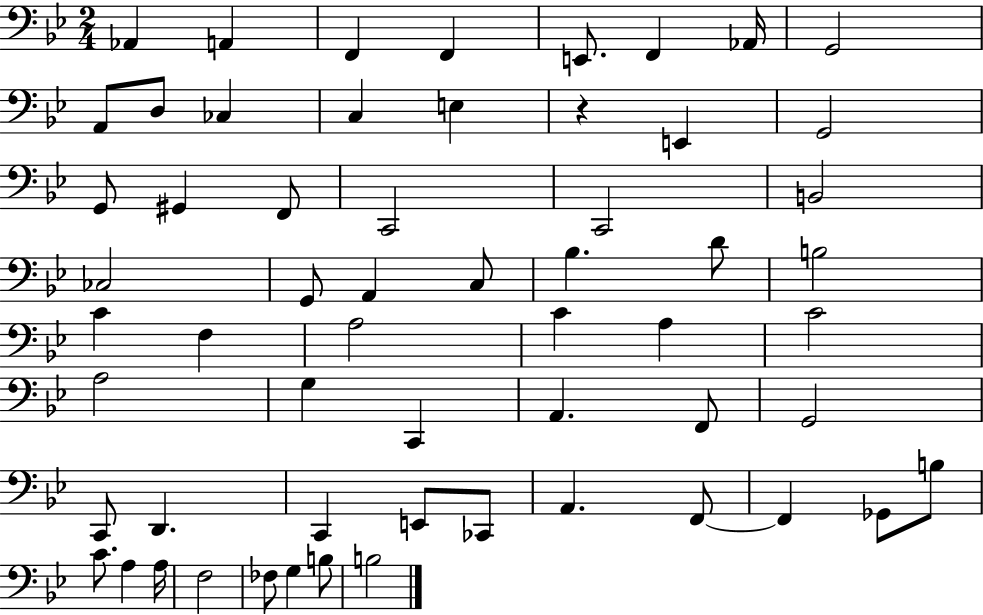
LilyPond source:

{
  \clef bass
  \numericTimeSignature
  \time 2/4
  \key bes \major
  aes,4 a,4 | f,4 f,4 | e,8. f,4 aes,16 | g,2 | \break a,8 d8 ces4 | c4 e4 | r4 e,4 | g,2 | \break g,8 gis,4 f,8 | c,2 | c,2 | b,2 | \break ces2 | g,8 a,4 c8 | bes4. d'8 | b2 | \break c'4 f4 | a2 | c'4 a4 | c'2 | \break a2 | g4 c,4 | a,4. f,8 | g,2 | \break c,8 d,4. | c,4 e,8 ces,8 | a,4. f,8~ | f,4 ges,8 b8 | \break c'8. a4 a16 | f2 | fes8 g4 b8 | b2 | \break \bar "|."
}